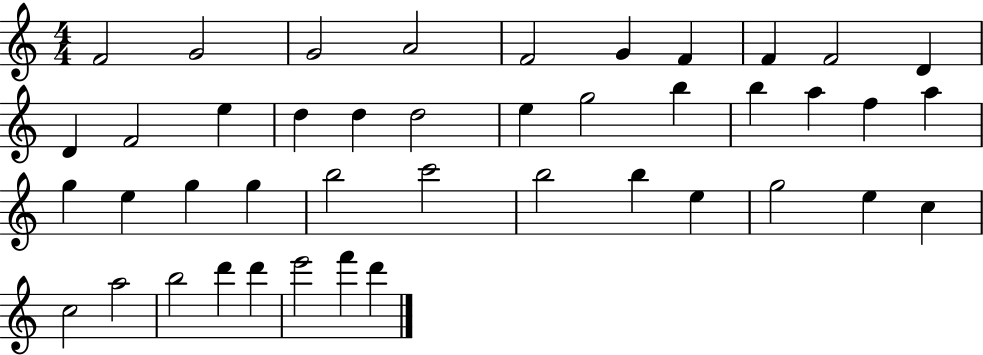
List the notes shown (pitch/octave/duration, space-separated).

F4/h G4/h G4/h A4/h F4/h G4/q F4/q F4/q F4/h D4/q D4/q F4/h E5/q D5/q D5/q D5/h E5/q G5/h B5/q B5/q A5/q F5/q A5/q G5/q E5/q G5/q G5/q B5/h C6/h B5/h B5/q E5/q G5/h E5/q C5/q C5/h A5/h B5/h D6/q D6/q E6/h F6/q D6/q